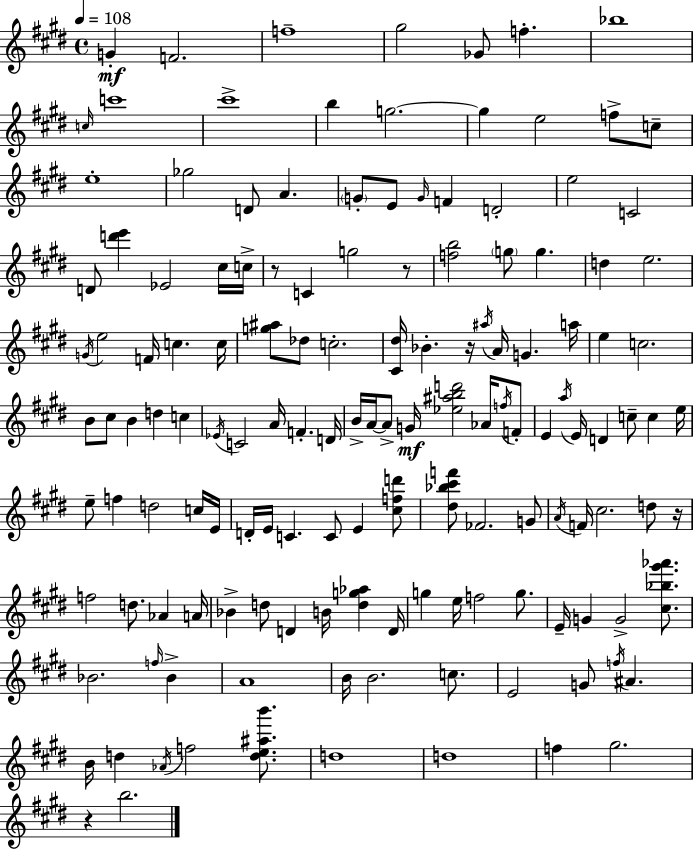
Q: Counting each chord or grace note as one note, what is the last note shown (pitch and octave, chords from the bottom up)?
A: B5